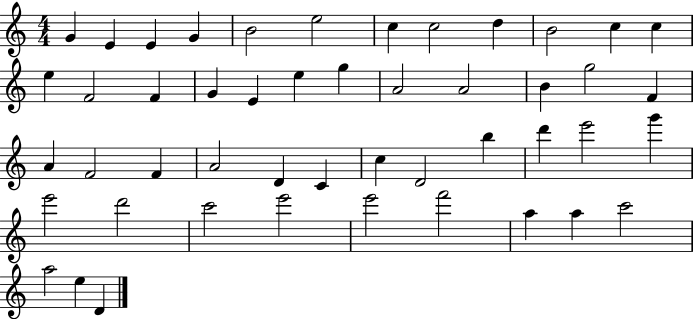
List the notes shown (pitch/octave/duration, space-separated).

G4/q E4/q E4/q G4/q B4/h E5/h C5/q C5/h D5/q B4/h C5/q C5/q E5/q F4/h F4/q G4/q E4/q E5/q G5/q A4/h A4/h B4/q G5/h F4/q A4/q F4/h F4/q A4/h D4/q C4/q C5/q D4/h B5/q D6/q E6/h G6/q E6/h D6/h C6/h E6/h E6/h F6/h A5/q A5/q C6/h A5/h E5/q D4/q